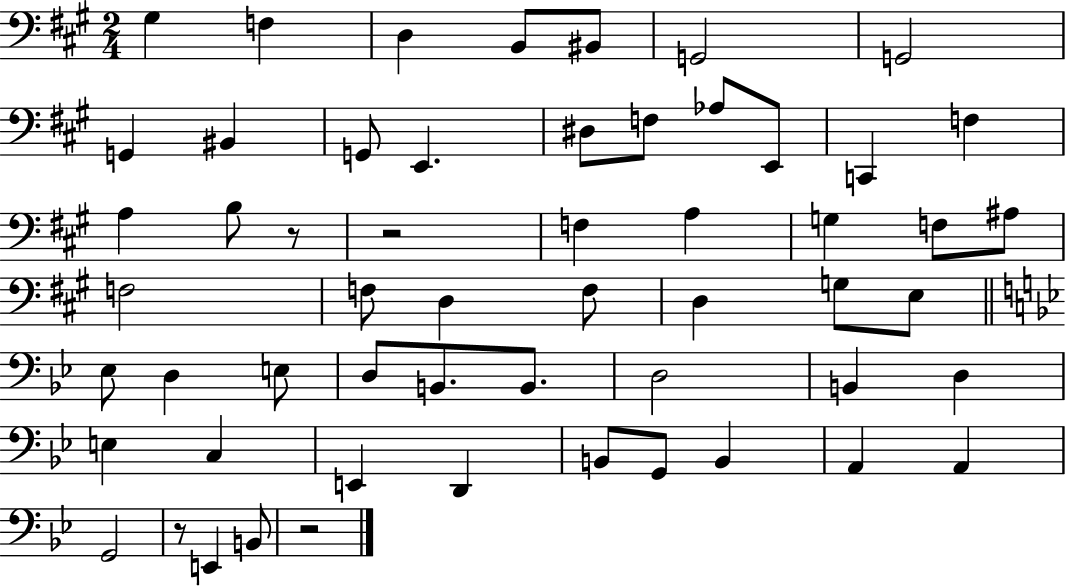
{
  \clef bass
  \numericTimeSignature
  \time 2/4
  \key a \major
  gis4 f4 | d4 b,8 bis,8 | g,2 | g,2 | \break g,4 bis,4 | g,8 e,4. | dis8 f8 aes8 e,8 | c,4 f4 | \break a4 b8 r8 | r2 | f4 a4 | g4 f8 ais8 | \break f2 | f8 d4 f8 | d4 g8 e8 | \bar "||" \break \key g \minor ees8 d4 e8 | d8 b,8. b,8. | d2 | b,4 d4 | \break e4 c4 | e,4 d,4 | b,8 g,8 b,4 | a,4 a,4 | \break g,2 | r8 e,4 b,8 | r2 | \bar "|."
}